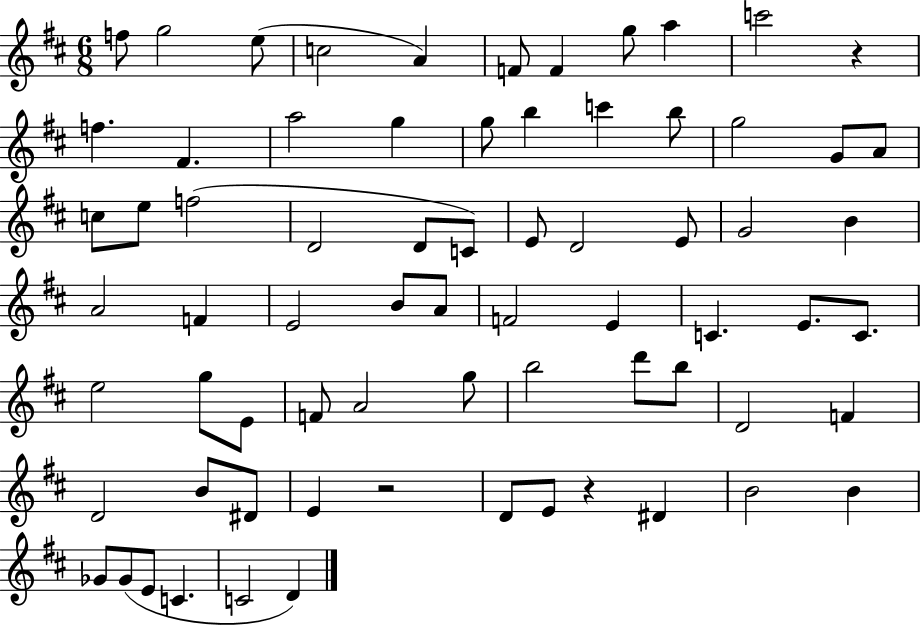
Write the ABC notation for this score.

X:1
T:
M:6/8
L:1/8
K:D
=f g4 (e | =c4 A2) | =F =F2 g a2 | =c'4 z2 |
=f3 ^F3 | a4 g2 | g b2 =c'2 b | g4 G A |
=c e (=f4 | D4 D =C) | E D4 E | G4 B2 |
A4 =F2 | E4 B A | =F4 E2 | =C3 E3/2 =C3/2 |
e4 g E | =F A4 g | b4 d' b | D4 =F2 |
D4 B ^D | E2 z4 | D E z2 ^D2 | B4 B2 |
_G (_G E =C3 | =C4 D2) |]